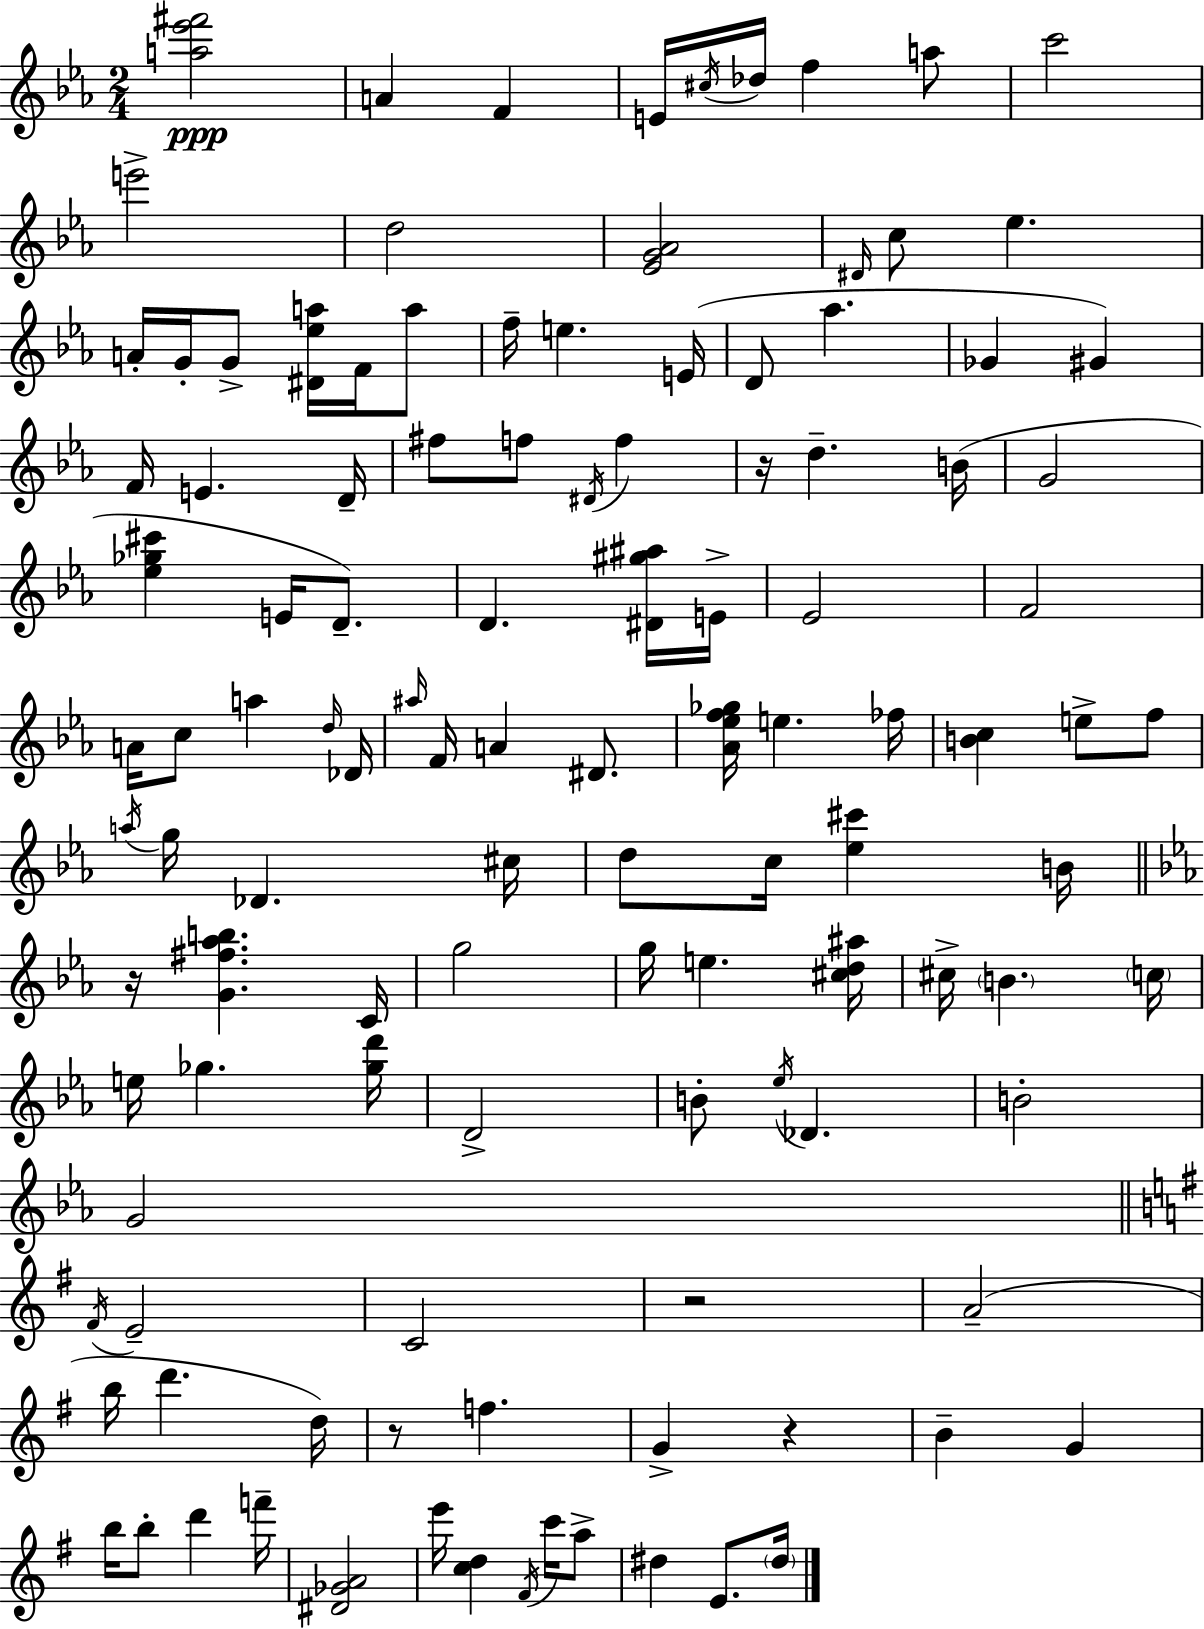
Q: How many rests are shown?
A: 5